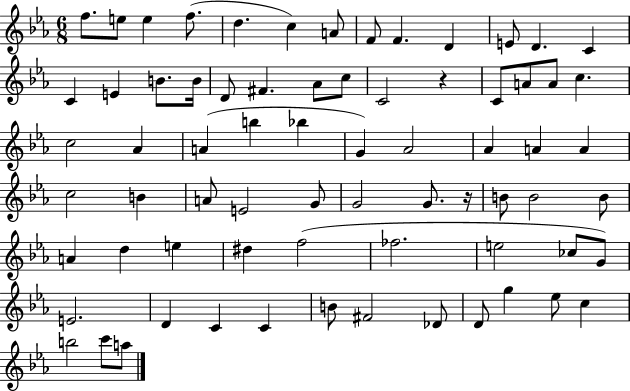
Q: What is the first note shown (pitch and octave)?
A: F5